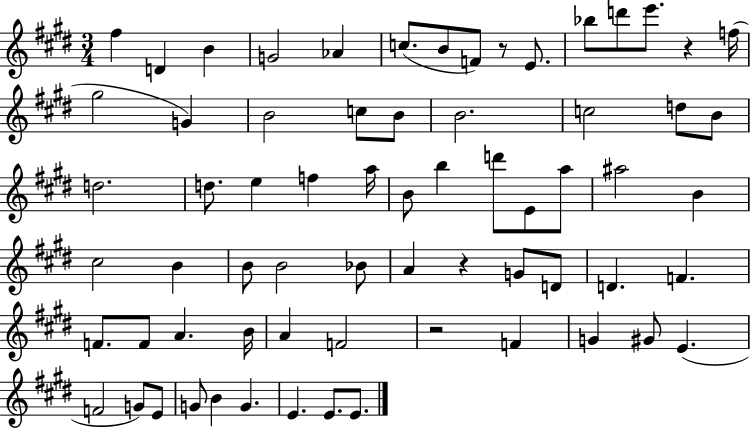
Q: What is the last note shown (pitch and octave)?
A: E4